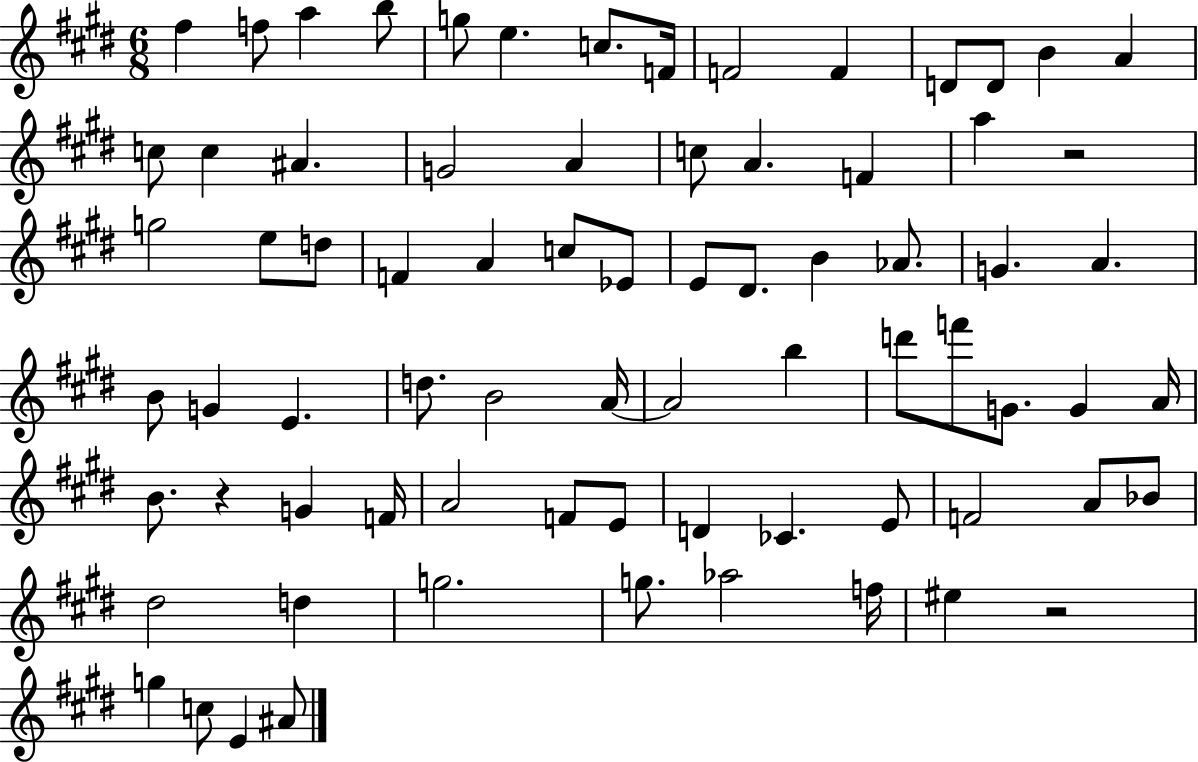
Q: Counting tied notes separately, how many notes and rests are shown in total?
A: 75